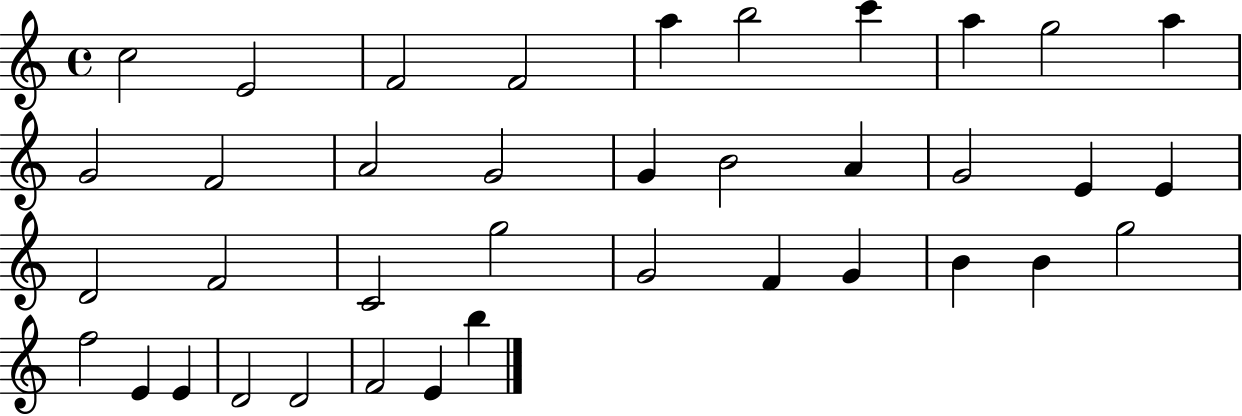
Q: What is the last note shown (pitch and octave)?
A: B5